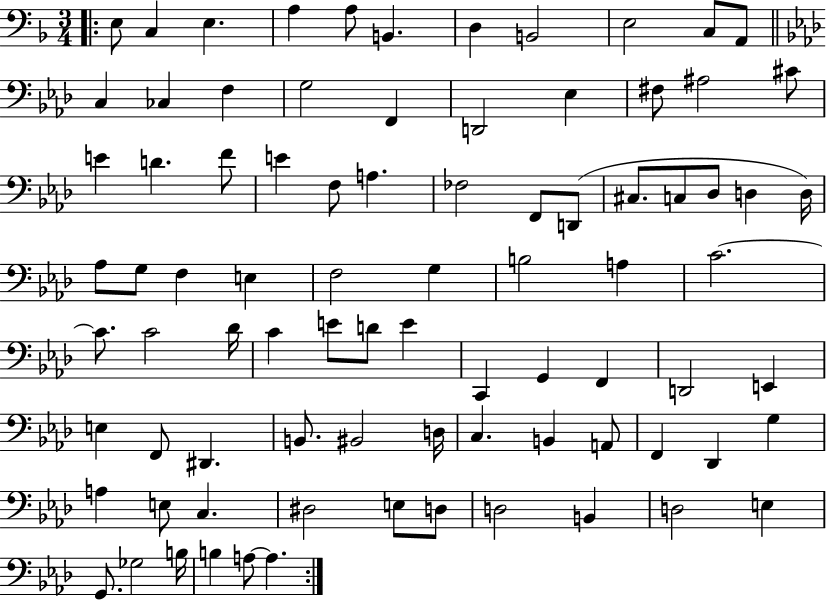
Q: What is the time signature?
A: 3/4